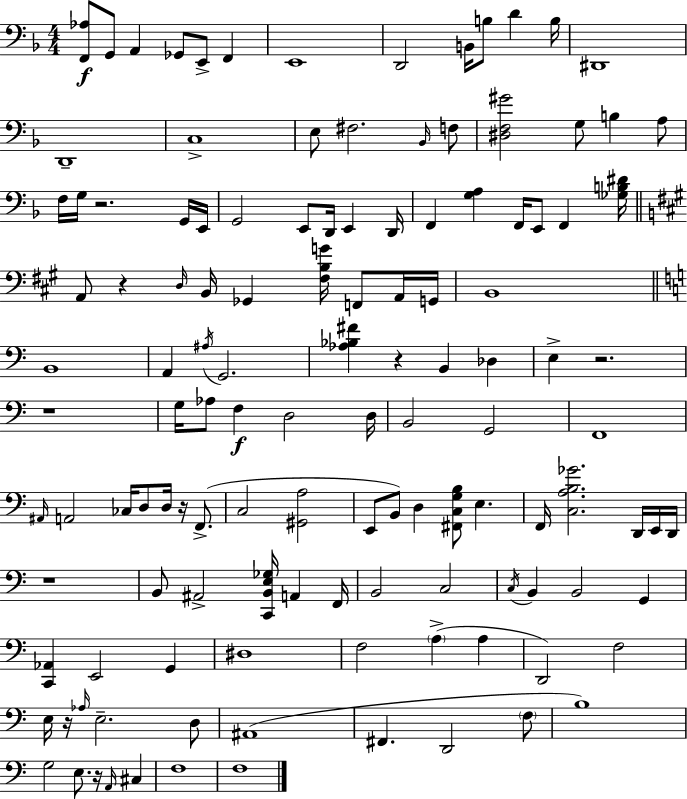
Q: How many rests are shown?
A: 9